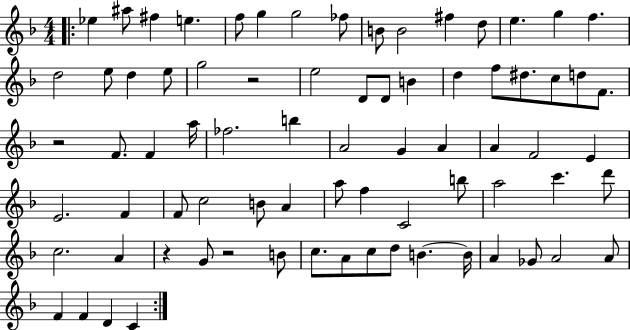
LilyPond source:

{
  \clef treble
  \numericTimeSignature
  \time 4/4
  \key f \major
  \repeat volta 2 { \bar ".|:" ees''4 ais''8 fis''4 e''4. | f''8 g''4 g''2 fes''8 | b'8 b'2 fis''4 d''8 | e''4. g''4 f''4. | \break d''2 e''8 d''4 e''8 | g''2 r2 | e''2 d'8 d'8 b'4 | d''4 f''8 dis''8. c''8 d''8 f'8. | \break r2 f'8. f'4 a''16 | fes''2. b''4 | a'2 g'4 a'4 | a'4 f'2 e'4 | \break e'2. f'4 | f'8 c''2 b'8 a'4 | a''8 f''4 c'2 b''8 | a''2 c'''4. d'''8 | \break c''2. a'4 | r4 g'8 r2 b'8 | c''8. a'8 c''8 d''8 b'4.~ b'16 | a'4 ges'8 a'2 a'8 | \break f'4 f'4 d'4 c'4 | }
}